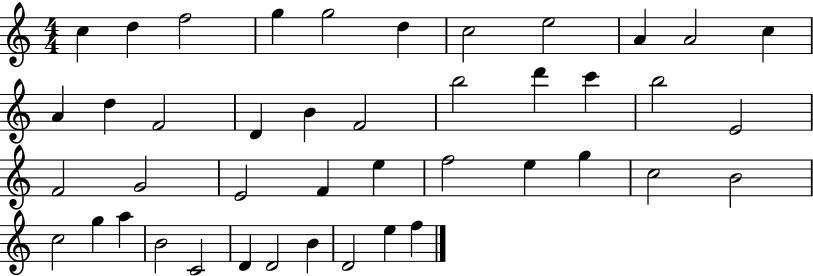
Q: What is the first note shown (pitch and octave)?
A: C5